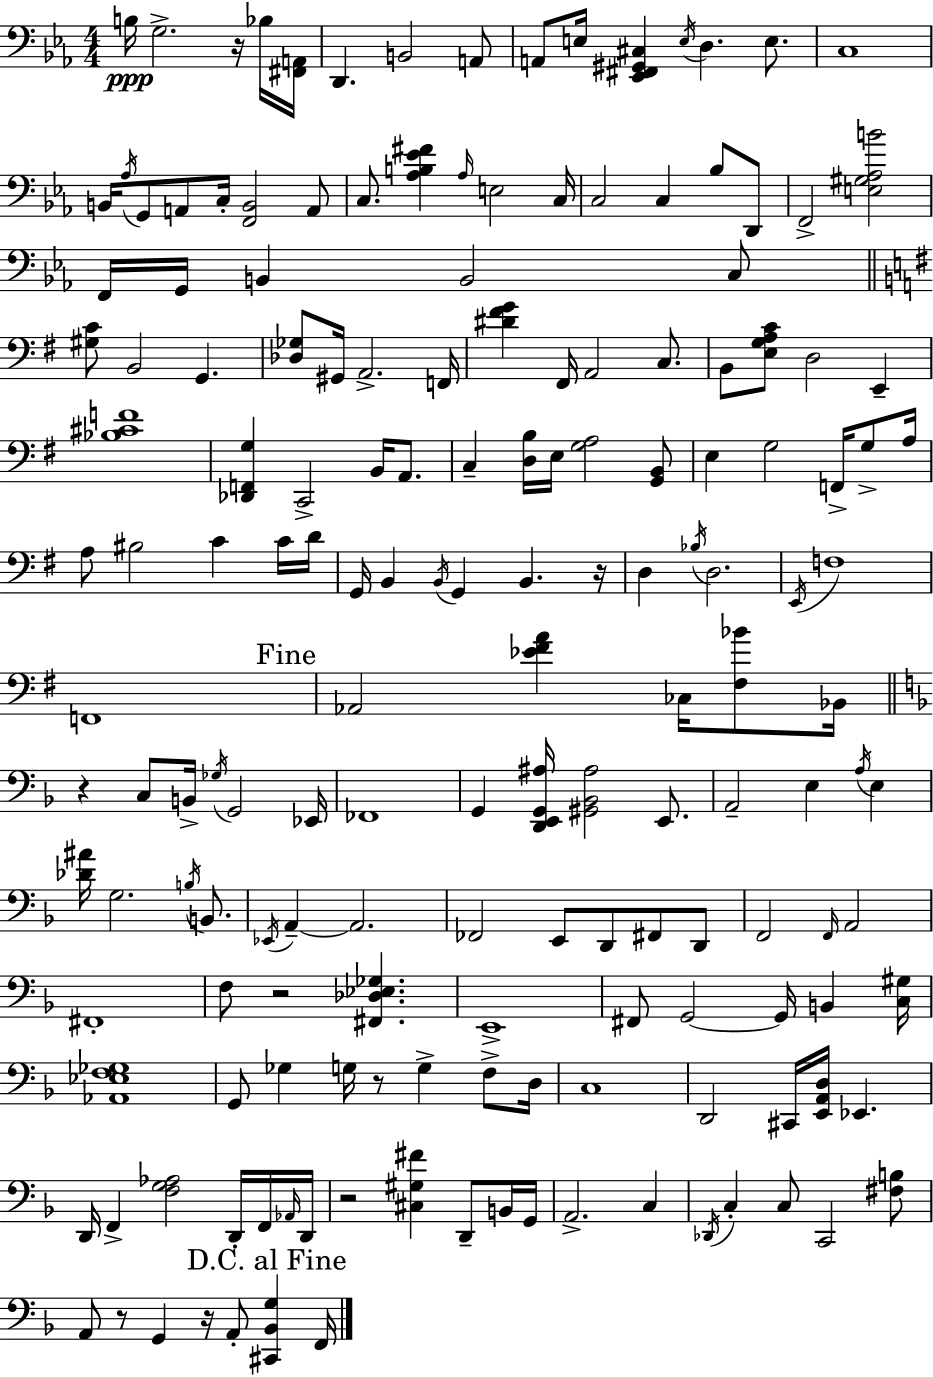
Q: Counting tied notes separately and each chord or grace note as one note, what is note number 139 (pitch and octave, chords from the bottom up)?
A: D2